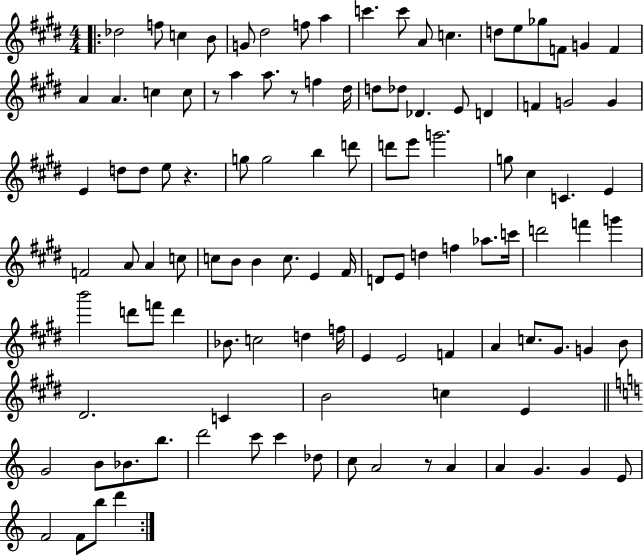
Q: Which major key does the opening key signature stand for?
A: E major